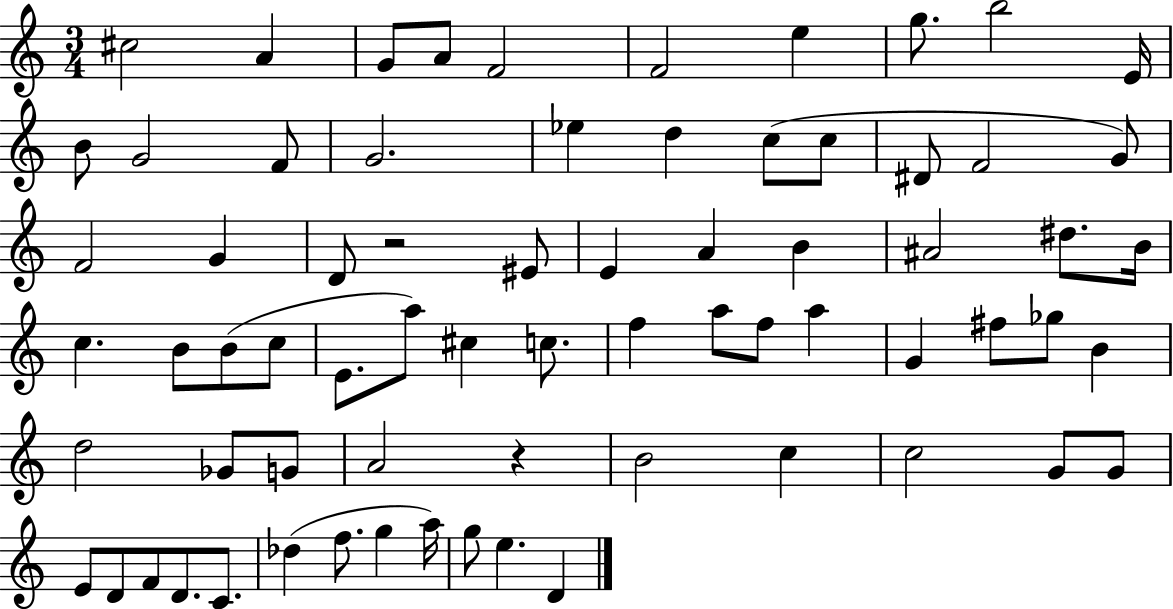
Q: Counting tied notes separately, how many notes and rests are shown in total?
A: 70